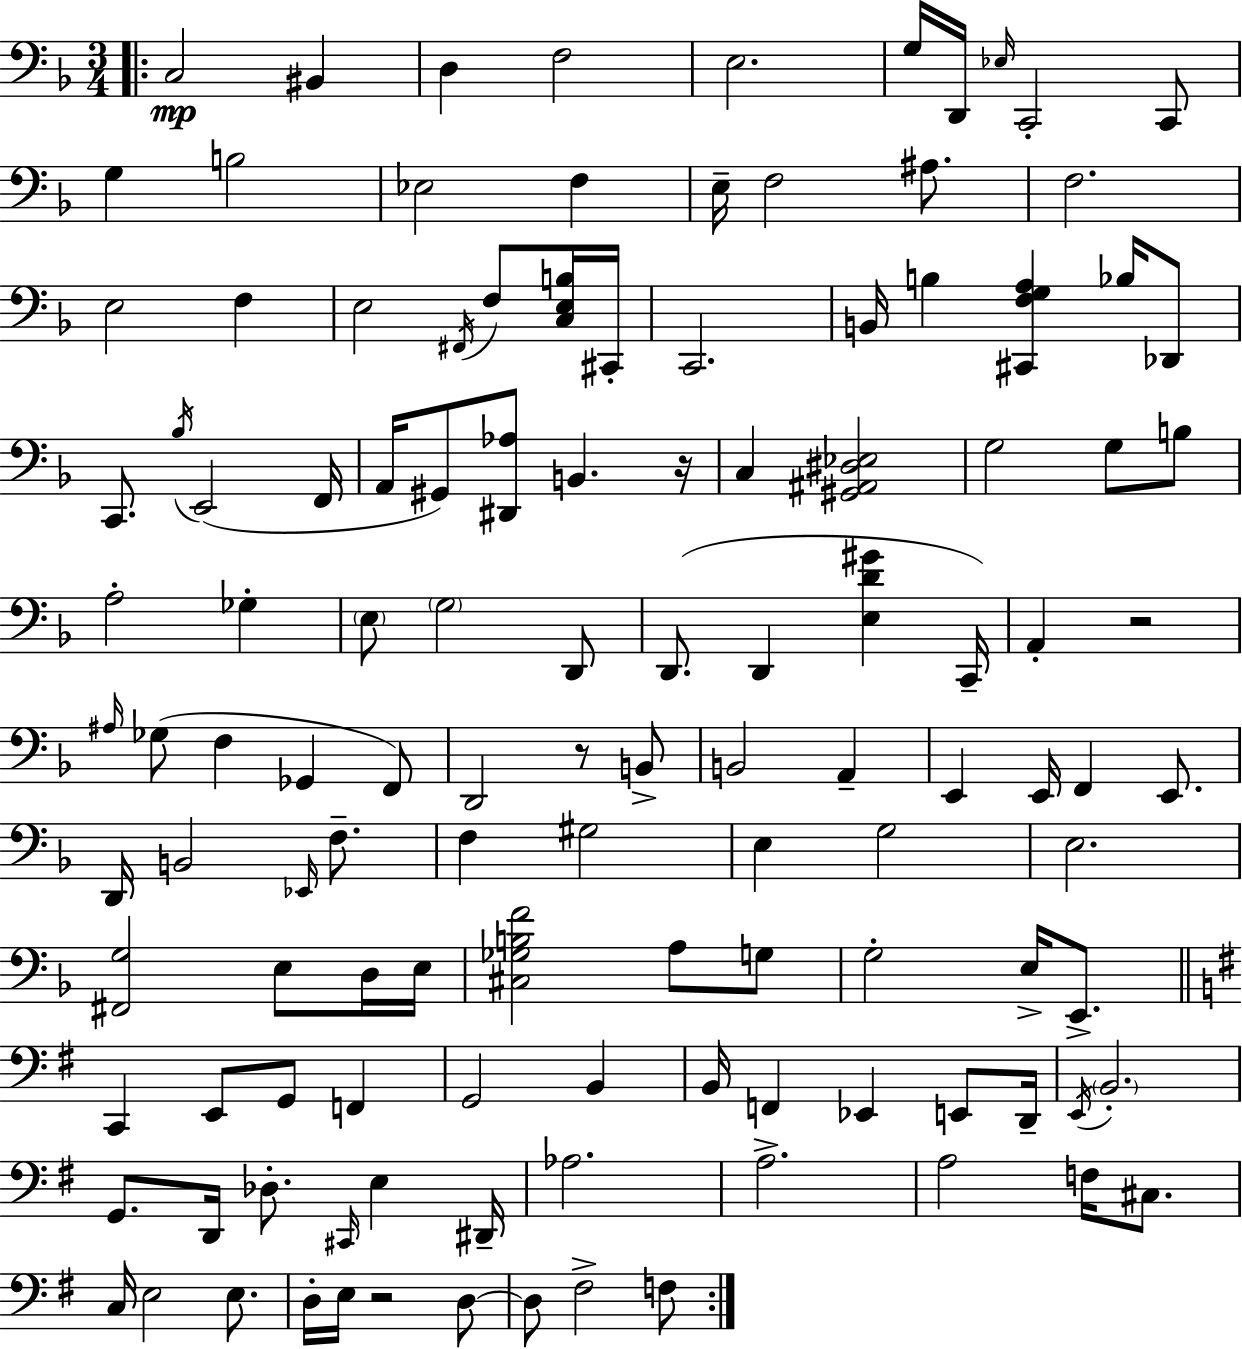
{
  \clef bass
  \numericTimeSignature
  \time 3/4
  \key f \major
  \repeat volta 2 { \bar ".|:" c2\mp bis,4 | d4 f2 | e2. | g16 d,16 \grace { ees16 } c,2-. c,8 | \break g4 b2 | ees2 f4 | e16-- f2 ais8. | f2. | \break e2 f4 | e2 \acciaccatura { fis,16 } f8 <c e b>16 cis,16-. | c,2. | b,16 b4 <cis, f g a>4 bes16 des,8 | \break c,8. \acciaccatura { bes16 }( e,2 f,16 | a,16 gis,8) <dis, aes>8 b,4. r16 | c4 <gis, ais, dis ees>2 | g2 g8 b8 | \break a2-. ges4-. | \parenthesize e8 \parenthesize g2 d,8 | d,8.( d,4 <e d' gis'>4 c,16--) | a,4-. r2 | \break \grace { ais16 }( ges8 f4 ges,4 f,8) | d,2 r8 b,8-> | b,2 a,4-- | e,4 e,16 f,4 e,8. | \break d,16 b,2 \grace { ees,16 } f8.-- | f4 gis2 | e4 g2 | e2. | \break <fis, g>2 e8 d16 e16 | <cis ges b f'>2 a8 g8 | g2-. e16-> e,8.-> | \bar "||" \break \key e \minor c,4 e,8 g,8 f,4 | g,2 b,4 | b,16 f,4 ees,4 e,8 d,16-- | \acciaccatura { e,16 } \parenthesize b,2.-. | \break g,8. d,16 des8.-. \grace { cis,16 } e4 dis,16-- | aes2. | a2.-> | a2 f16 cis8. | \break c16 e2 e8. | d16-. e16 r2 d8~ | d8 fis2-> f8 | }
}